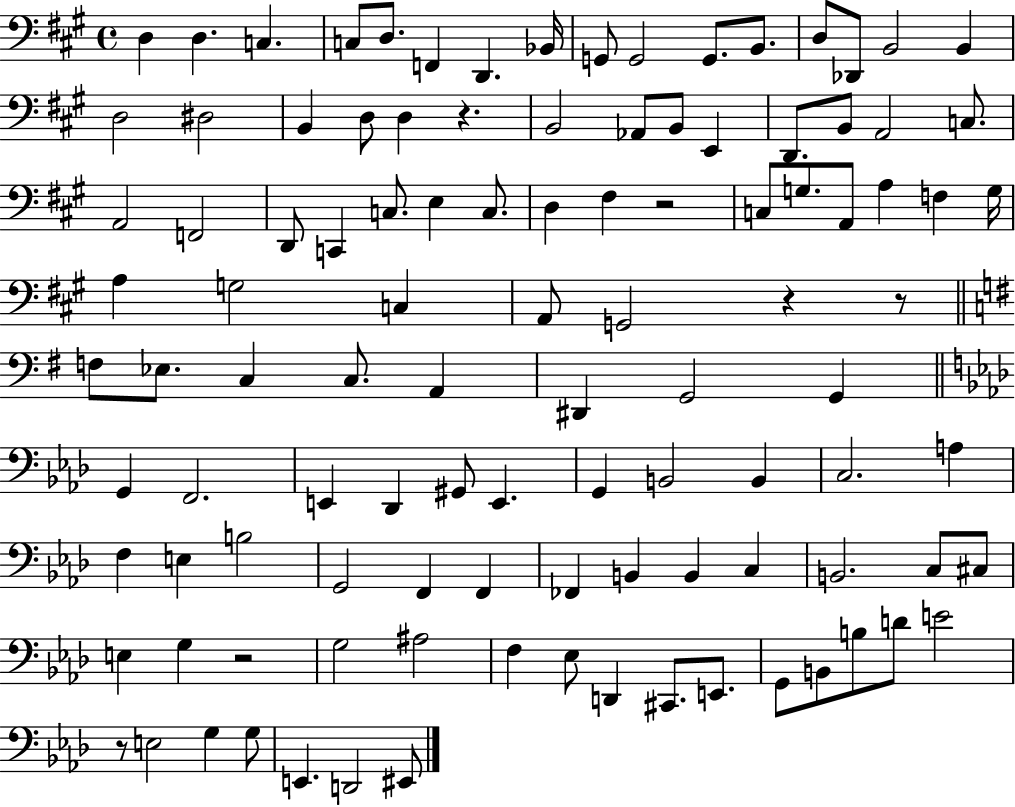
D3/q D3/q. C3/q. C3/e D3/e. F2/q D2/q. Bb2/s G2/e G2/h G2/e. B2/e. D3/e Db2/e B2/h B2/q D3/h D#3/h B2/q D3/e D3/q R/q. B2/h Ab2/e B2/e E2/q D2/e. B2/e A2/h C3/e. A2/h F2/h D2/e C2/q C3/e. E3/q C3/e. D3/q F#3/q R/h C3/e G3/e. A2/e A3/q F3/q G3/s A3/q G3/h C3/q A2/e G2/h R/q R/e F3/e Eb3/e. C3/q C3/e. A2/q D#2/q G2/h G2/q G2/q F2/h. E2/q Db2/q G#2/e E2/q. G2/q B2/h B2/q C3/h. A3/q F3/q E3/q B3/h G2/h F2/q F2/q Fb2/q B2/q B2/q C3/q B2/h. C3/e C#3/e E3/q G3/q R/h G3/h A#3/h F3/q Eb3/e D2/q C#2/e. E2/e. G2/e B2/e B3/e D4/e E4/h R/e E3/h G3/q G3/e E2/q. D2/h E#2/e